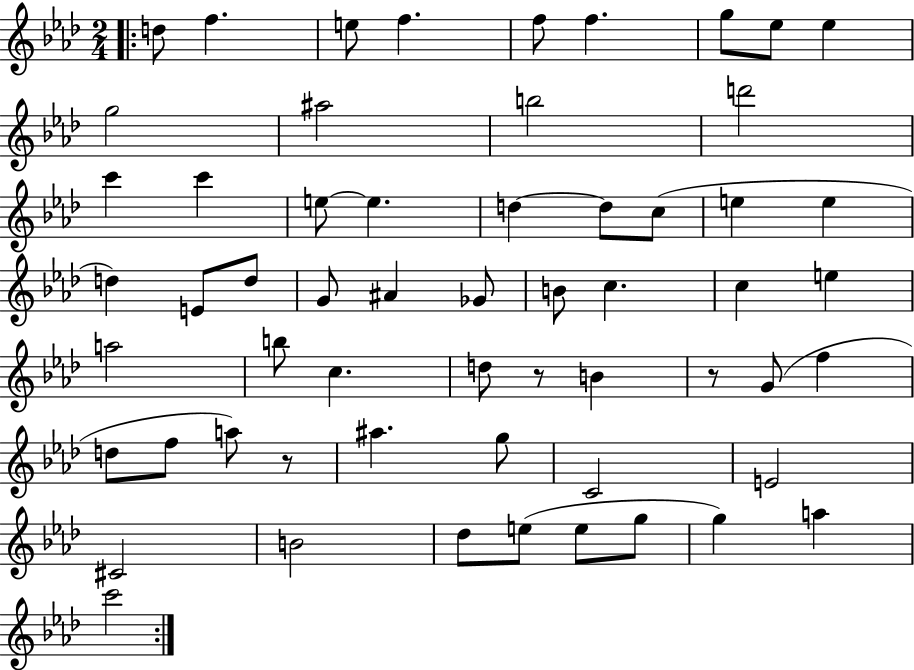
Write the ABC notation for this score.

X:1
T:
M:2/4
L:1/8
K:Ab
|: =d f3 | =e f3 | f f3 | g e e2 |
g4 | ^a4 | =b4 | =d'4 |
c'2 c'2 | =e- =e3 | =d2- =d (c | =e2 =e2 |
=d2) =E =d | G ^A2 _G | =B c3 | c2 =e2 |
=a4 | =b c3 | =d z =B2 | z (G f2 |
=d f =a) z | ^a3 g | C4 | =E4 |
^C4 | =B4 | d (=e =e g | g2) =a2 |
c'4 :|